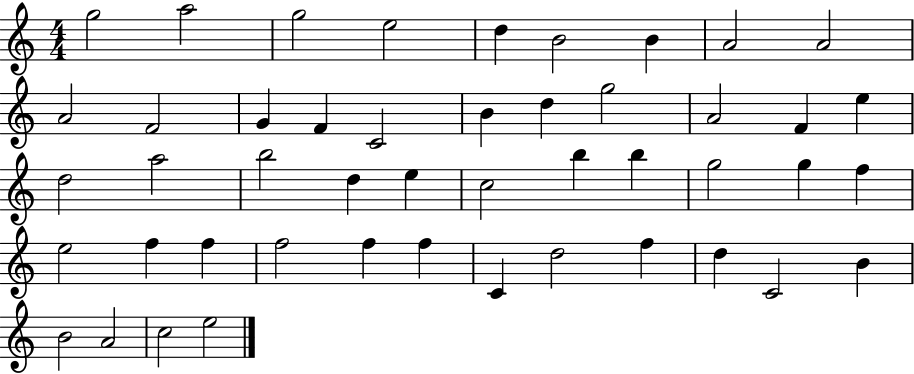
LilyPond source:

{
  \clef treble
  \numericTimeSignature
  \time 4/4
  \key c \major
  g''2 a''2 | g''2 e''2 | d''4 b'2 b'4 | a'2 a'2 | \break a'2 f'2 | g'4 f'4 c'2 | b'4 d''4 g''2 | a'2 f'4 e''4 | \break d''2 a''2 | b''2 d''4 e''4 | c''2 b''4 b''4 | g''2 g''4 f''4 | \break e''2 f''4 f''4 | f''2 f''4 f''4 | c'4 d''2 f''4 | d''4 c'2 b'4 | \break b'2 a'2 | c''2 e''2 | \bar "|."
}